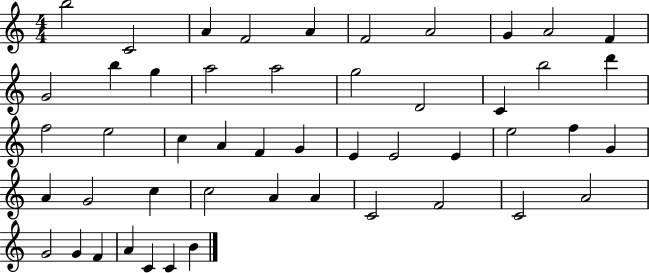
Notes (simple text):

B5/h C4/h A4/q F4/h A4/q F4/h A4/h G4/q A4/h F4/q G4/h B5/q G5/q A5/h A5/h G5/h D4/h C4/q B5/h D6/q F5/h E5/h C5/q A4/q F4/q G4/q E4/q E4/h E4/q E5/h F5/q G4/q A4/q G4/h C5/q C5/h A4/q A4/q C4/h F4/h C4/h A4/h G4/h G4/q F4/q A4/q C4/q C4/q B4/q